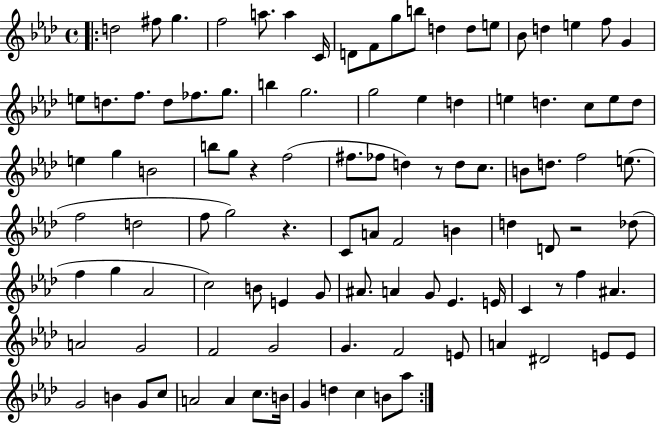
D5/h F#5/e G5/q. F5/h A5/e. A5/q C4/s D4/e F4/e G5/e B5/e D5/q D5/e E5/e Bb4/e D5/q E5/q F5/e G4/q E5/e D5/e. F5/e. D5/e Fb5/e. G5/e. B5/q G5/h. G5/h Eb5/q D5/q E5/q D5/q. C5/e E5/e D5/e E5/q G5/q B4/h B5/e G5/e R/q F5/h F#5/e. Fb5/e D5/q R/e D5/e C5/e. B4/e D5/e. F5/h E5/e. F5/h D5/h F5/e G5/h R/q. C4/e A4/e F4/h B4/q D5/q D4/e R/h Db5/e F5/q G5/q Ab4/h C5/h B4/e E4/q G4/e A#4/e. A4/q G4/e Eb4/q. E4/s C4/q R/e F5/q A#4/q. A4/h G4/h F4/h G4/h G4/q. F4/h E4/e A4/q D#4/h E4/e E4/e G4/h B4/q G4/e C5/e A4/h A4/q C5/e. B4/s G4/q D5/q C5/q B4/e Ab5/e